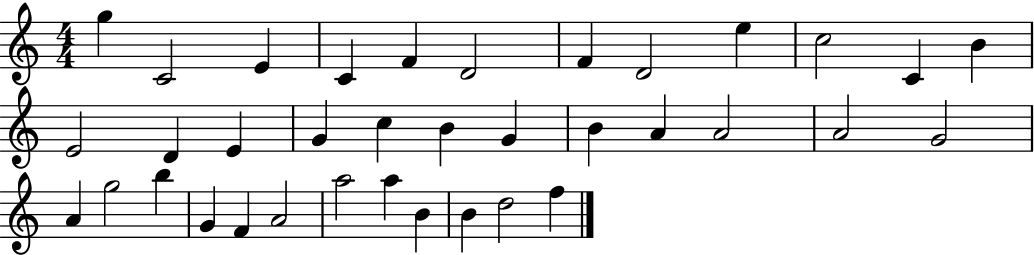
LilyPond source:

{
  \clef treble
  \numericTimeSignature
  \time 4/4
  \key c \major
  g''4 c'2 e'4 | c'4 f'4 d'2 | f'4 d'2 e''4 | c''2 c'4 b'4 | \break e'2 d'4 e'4 | g'4 c''4 b'4 g'4 | b'4 a'4 a'2 | a'2 g'2 | \break a'4 g''2 b''4 | g'4 f'4 a'2 | a''2 a''4 b'4 | b'4 d''2 f''4 | \break \bar "|."
}